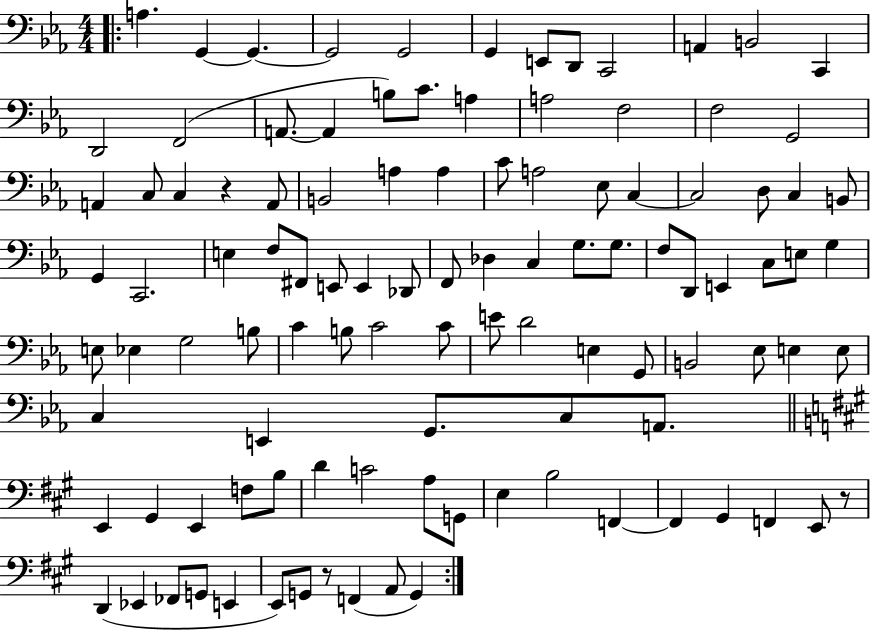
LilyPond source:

{
  \clef bass
  \numericTimeSignature
  \time 4/4
  \key ees \major
  \repeat volta 2 { \bar ".|:" a4. g,4~ g,4.~ | g,2 g,2 | g,4 e,8 d,8 c,2 | a,4 b,2 c,4 | \break d,2 f,2( | a,8.~ a,4 b8) c'8. a4 | a2 f2 | f2 g,2 | \break a,4 c8 c4 r4 a,8 | b,2 a4 a4 | c'8 a2 ees8 c4~ | c2 d8 c4 b,8 | \break g,4 c,2. | e4 f8 fis,8 e,8 e,4 des,8 | f,8 des4 c4 g8. g8. | f8 d,8 e,4 c8 e8 g4 | \break e8 ees4 g2 b8 | c'4 b8 c'2 c'8 | e'8 d'2 e4 g,8 | b,2 ees8 e4 e8 | \break c4 e,4 g,8. c8 a,8. | \bar "||" \break \key a \major e,4 gis,4 e,4 f8 b8 | d'4 c'2 a8 g,8 | e4 b2 f,4~ | f,4 gis,4 f,4 e,8 r8 | \break d,4( ees,4 fes,8 g,8 e,4 | e,8) g,8 r8 f,4( a,8 g,4) | }
}